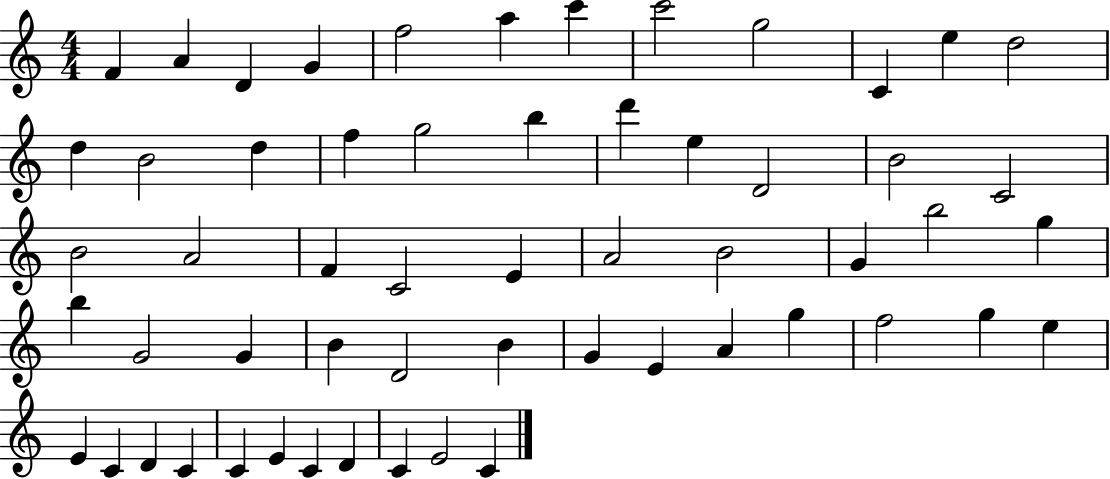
{
  \clef treble
  \numericTimeSignature
  \time 4/4
  \key c \major
  f'4 a'4 d'4 g'4 | f''2 a''4 c'''4 | c'''2 g''2 | c'4 e''4 d''2 | \break d''4 b'2 d''4 | f''4 g''2 b''4 | d'''4 e''4 d'2 | b'2 c'2 | \break b'2 a'2 | f'4 c'2 e'4 | a'2 b'2 | g'4 b''2 g''4 | \break b''4 g'2 g'4 | b'4 d'2 b'4 | g'4 e'4 a'4 g''4 | f''2 g''4 e''4 | \break e'4 c'4 d'4 c'4 | c'4 e'4 c'4 d'4 | c'4 e'2 c'4 | \bar "|."
}